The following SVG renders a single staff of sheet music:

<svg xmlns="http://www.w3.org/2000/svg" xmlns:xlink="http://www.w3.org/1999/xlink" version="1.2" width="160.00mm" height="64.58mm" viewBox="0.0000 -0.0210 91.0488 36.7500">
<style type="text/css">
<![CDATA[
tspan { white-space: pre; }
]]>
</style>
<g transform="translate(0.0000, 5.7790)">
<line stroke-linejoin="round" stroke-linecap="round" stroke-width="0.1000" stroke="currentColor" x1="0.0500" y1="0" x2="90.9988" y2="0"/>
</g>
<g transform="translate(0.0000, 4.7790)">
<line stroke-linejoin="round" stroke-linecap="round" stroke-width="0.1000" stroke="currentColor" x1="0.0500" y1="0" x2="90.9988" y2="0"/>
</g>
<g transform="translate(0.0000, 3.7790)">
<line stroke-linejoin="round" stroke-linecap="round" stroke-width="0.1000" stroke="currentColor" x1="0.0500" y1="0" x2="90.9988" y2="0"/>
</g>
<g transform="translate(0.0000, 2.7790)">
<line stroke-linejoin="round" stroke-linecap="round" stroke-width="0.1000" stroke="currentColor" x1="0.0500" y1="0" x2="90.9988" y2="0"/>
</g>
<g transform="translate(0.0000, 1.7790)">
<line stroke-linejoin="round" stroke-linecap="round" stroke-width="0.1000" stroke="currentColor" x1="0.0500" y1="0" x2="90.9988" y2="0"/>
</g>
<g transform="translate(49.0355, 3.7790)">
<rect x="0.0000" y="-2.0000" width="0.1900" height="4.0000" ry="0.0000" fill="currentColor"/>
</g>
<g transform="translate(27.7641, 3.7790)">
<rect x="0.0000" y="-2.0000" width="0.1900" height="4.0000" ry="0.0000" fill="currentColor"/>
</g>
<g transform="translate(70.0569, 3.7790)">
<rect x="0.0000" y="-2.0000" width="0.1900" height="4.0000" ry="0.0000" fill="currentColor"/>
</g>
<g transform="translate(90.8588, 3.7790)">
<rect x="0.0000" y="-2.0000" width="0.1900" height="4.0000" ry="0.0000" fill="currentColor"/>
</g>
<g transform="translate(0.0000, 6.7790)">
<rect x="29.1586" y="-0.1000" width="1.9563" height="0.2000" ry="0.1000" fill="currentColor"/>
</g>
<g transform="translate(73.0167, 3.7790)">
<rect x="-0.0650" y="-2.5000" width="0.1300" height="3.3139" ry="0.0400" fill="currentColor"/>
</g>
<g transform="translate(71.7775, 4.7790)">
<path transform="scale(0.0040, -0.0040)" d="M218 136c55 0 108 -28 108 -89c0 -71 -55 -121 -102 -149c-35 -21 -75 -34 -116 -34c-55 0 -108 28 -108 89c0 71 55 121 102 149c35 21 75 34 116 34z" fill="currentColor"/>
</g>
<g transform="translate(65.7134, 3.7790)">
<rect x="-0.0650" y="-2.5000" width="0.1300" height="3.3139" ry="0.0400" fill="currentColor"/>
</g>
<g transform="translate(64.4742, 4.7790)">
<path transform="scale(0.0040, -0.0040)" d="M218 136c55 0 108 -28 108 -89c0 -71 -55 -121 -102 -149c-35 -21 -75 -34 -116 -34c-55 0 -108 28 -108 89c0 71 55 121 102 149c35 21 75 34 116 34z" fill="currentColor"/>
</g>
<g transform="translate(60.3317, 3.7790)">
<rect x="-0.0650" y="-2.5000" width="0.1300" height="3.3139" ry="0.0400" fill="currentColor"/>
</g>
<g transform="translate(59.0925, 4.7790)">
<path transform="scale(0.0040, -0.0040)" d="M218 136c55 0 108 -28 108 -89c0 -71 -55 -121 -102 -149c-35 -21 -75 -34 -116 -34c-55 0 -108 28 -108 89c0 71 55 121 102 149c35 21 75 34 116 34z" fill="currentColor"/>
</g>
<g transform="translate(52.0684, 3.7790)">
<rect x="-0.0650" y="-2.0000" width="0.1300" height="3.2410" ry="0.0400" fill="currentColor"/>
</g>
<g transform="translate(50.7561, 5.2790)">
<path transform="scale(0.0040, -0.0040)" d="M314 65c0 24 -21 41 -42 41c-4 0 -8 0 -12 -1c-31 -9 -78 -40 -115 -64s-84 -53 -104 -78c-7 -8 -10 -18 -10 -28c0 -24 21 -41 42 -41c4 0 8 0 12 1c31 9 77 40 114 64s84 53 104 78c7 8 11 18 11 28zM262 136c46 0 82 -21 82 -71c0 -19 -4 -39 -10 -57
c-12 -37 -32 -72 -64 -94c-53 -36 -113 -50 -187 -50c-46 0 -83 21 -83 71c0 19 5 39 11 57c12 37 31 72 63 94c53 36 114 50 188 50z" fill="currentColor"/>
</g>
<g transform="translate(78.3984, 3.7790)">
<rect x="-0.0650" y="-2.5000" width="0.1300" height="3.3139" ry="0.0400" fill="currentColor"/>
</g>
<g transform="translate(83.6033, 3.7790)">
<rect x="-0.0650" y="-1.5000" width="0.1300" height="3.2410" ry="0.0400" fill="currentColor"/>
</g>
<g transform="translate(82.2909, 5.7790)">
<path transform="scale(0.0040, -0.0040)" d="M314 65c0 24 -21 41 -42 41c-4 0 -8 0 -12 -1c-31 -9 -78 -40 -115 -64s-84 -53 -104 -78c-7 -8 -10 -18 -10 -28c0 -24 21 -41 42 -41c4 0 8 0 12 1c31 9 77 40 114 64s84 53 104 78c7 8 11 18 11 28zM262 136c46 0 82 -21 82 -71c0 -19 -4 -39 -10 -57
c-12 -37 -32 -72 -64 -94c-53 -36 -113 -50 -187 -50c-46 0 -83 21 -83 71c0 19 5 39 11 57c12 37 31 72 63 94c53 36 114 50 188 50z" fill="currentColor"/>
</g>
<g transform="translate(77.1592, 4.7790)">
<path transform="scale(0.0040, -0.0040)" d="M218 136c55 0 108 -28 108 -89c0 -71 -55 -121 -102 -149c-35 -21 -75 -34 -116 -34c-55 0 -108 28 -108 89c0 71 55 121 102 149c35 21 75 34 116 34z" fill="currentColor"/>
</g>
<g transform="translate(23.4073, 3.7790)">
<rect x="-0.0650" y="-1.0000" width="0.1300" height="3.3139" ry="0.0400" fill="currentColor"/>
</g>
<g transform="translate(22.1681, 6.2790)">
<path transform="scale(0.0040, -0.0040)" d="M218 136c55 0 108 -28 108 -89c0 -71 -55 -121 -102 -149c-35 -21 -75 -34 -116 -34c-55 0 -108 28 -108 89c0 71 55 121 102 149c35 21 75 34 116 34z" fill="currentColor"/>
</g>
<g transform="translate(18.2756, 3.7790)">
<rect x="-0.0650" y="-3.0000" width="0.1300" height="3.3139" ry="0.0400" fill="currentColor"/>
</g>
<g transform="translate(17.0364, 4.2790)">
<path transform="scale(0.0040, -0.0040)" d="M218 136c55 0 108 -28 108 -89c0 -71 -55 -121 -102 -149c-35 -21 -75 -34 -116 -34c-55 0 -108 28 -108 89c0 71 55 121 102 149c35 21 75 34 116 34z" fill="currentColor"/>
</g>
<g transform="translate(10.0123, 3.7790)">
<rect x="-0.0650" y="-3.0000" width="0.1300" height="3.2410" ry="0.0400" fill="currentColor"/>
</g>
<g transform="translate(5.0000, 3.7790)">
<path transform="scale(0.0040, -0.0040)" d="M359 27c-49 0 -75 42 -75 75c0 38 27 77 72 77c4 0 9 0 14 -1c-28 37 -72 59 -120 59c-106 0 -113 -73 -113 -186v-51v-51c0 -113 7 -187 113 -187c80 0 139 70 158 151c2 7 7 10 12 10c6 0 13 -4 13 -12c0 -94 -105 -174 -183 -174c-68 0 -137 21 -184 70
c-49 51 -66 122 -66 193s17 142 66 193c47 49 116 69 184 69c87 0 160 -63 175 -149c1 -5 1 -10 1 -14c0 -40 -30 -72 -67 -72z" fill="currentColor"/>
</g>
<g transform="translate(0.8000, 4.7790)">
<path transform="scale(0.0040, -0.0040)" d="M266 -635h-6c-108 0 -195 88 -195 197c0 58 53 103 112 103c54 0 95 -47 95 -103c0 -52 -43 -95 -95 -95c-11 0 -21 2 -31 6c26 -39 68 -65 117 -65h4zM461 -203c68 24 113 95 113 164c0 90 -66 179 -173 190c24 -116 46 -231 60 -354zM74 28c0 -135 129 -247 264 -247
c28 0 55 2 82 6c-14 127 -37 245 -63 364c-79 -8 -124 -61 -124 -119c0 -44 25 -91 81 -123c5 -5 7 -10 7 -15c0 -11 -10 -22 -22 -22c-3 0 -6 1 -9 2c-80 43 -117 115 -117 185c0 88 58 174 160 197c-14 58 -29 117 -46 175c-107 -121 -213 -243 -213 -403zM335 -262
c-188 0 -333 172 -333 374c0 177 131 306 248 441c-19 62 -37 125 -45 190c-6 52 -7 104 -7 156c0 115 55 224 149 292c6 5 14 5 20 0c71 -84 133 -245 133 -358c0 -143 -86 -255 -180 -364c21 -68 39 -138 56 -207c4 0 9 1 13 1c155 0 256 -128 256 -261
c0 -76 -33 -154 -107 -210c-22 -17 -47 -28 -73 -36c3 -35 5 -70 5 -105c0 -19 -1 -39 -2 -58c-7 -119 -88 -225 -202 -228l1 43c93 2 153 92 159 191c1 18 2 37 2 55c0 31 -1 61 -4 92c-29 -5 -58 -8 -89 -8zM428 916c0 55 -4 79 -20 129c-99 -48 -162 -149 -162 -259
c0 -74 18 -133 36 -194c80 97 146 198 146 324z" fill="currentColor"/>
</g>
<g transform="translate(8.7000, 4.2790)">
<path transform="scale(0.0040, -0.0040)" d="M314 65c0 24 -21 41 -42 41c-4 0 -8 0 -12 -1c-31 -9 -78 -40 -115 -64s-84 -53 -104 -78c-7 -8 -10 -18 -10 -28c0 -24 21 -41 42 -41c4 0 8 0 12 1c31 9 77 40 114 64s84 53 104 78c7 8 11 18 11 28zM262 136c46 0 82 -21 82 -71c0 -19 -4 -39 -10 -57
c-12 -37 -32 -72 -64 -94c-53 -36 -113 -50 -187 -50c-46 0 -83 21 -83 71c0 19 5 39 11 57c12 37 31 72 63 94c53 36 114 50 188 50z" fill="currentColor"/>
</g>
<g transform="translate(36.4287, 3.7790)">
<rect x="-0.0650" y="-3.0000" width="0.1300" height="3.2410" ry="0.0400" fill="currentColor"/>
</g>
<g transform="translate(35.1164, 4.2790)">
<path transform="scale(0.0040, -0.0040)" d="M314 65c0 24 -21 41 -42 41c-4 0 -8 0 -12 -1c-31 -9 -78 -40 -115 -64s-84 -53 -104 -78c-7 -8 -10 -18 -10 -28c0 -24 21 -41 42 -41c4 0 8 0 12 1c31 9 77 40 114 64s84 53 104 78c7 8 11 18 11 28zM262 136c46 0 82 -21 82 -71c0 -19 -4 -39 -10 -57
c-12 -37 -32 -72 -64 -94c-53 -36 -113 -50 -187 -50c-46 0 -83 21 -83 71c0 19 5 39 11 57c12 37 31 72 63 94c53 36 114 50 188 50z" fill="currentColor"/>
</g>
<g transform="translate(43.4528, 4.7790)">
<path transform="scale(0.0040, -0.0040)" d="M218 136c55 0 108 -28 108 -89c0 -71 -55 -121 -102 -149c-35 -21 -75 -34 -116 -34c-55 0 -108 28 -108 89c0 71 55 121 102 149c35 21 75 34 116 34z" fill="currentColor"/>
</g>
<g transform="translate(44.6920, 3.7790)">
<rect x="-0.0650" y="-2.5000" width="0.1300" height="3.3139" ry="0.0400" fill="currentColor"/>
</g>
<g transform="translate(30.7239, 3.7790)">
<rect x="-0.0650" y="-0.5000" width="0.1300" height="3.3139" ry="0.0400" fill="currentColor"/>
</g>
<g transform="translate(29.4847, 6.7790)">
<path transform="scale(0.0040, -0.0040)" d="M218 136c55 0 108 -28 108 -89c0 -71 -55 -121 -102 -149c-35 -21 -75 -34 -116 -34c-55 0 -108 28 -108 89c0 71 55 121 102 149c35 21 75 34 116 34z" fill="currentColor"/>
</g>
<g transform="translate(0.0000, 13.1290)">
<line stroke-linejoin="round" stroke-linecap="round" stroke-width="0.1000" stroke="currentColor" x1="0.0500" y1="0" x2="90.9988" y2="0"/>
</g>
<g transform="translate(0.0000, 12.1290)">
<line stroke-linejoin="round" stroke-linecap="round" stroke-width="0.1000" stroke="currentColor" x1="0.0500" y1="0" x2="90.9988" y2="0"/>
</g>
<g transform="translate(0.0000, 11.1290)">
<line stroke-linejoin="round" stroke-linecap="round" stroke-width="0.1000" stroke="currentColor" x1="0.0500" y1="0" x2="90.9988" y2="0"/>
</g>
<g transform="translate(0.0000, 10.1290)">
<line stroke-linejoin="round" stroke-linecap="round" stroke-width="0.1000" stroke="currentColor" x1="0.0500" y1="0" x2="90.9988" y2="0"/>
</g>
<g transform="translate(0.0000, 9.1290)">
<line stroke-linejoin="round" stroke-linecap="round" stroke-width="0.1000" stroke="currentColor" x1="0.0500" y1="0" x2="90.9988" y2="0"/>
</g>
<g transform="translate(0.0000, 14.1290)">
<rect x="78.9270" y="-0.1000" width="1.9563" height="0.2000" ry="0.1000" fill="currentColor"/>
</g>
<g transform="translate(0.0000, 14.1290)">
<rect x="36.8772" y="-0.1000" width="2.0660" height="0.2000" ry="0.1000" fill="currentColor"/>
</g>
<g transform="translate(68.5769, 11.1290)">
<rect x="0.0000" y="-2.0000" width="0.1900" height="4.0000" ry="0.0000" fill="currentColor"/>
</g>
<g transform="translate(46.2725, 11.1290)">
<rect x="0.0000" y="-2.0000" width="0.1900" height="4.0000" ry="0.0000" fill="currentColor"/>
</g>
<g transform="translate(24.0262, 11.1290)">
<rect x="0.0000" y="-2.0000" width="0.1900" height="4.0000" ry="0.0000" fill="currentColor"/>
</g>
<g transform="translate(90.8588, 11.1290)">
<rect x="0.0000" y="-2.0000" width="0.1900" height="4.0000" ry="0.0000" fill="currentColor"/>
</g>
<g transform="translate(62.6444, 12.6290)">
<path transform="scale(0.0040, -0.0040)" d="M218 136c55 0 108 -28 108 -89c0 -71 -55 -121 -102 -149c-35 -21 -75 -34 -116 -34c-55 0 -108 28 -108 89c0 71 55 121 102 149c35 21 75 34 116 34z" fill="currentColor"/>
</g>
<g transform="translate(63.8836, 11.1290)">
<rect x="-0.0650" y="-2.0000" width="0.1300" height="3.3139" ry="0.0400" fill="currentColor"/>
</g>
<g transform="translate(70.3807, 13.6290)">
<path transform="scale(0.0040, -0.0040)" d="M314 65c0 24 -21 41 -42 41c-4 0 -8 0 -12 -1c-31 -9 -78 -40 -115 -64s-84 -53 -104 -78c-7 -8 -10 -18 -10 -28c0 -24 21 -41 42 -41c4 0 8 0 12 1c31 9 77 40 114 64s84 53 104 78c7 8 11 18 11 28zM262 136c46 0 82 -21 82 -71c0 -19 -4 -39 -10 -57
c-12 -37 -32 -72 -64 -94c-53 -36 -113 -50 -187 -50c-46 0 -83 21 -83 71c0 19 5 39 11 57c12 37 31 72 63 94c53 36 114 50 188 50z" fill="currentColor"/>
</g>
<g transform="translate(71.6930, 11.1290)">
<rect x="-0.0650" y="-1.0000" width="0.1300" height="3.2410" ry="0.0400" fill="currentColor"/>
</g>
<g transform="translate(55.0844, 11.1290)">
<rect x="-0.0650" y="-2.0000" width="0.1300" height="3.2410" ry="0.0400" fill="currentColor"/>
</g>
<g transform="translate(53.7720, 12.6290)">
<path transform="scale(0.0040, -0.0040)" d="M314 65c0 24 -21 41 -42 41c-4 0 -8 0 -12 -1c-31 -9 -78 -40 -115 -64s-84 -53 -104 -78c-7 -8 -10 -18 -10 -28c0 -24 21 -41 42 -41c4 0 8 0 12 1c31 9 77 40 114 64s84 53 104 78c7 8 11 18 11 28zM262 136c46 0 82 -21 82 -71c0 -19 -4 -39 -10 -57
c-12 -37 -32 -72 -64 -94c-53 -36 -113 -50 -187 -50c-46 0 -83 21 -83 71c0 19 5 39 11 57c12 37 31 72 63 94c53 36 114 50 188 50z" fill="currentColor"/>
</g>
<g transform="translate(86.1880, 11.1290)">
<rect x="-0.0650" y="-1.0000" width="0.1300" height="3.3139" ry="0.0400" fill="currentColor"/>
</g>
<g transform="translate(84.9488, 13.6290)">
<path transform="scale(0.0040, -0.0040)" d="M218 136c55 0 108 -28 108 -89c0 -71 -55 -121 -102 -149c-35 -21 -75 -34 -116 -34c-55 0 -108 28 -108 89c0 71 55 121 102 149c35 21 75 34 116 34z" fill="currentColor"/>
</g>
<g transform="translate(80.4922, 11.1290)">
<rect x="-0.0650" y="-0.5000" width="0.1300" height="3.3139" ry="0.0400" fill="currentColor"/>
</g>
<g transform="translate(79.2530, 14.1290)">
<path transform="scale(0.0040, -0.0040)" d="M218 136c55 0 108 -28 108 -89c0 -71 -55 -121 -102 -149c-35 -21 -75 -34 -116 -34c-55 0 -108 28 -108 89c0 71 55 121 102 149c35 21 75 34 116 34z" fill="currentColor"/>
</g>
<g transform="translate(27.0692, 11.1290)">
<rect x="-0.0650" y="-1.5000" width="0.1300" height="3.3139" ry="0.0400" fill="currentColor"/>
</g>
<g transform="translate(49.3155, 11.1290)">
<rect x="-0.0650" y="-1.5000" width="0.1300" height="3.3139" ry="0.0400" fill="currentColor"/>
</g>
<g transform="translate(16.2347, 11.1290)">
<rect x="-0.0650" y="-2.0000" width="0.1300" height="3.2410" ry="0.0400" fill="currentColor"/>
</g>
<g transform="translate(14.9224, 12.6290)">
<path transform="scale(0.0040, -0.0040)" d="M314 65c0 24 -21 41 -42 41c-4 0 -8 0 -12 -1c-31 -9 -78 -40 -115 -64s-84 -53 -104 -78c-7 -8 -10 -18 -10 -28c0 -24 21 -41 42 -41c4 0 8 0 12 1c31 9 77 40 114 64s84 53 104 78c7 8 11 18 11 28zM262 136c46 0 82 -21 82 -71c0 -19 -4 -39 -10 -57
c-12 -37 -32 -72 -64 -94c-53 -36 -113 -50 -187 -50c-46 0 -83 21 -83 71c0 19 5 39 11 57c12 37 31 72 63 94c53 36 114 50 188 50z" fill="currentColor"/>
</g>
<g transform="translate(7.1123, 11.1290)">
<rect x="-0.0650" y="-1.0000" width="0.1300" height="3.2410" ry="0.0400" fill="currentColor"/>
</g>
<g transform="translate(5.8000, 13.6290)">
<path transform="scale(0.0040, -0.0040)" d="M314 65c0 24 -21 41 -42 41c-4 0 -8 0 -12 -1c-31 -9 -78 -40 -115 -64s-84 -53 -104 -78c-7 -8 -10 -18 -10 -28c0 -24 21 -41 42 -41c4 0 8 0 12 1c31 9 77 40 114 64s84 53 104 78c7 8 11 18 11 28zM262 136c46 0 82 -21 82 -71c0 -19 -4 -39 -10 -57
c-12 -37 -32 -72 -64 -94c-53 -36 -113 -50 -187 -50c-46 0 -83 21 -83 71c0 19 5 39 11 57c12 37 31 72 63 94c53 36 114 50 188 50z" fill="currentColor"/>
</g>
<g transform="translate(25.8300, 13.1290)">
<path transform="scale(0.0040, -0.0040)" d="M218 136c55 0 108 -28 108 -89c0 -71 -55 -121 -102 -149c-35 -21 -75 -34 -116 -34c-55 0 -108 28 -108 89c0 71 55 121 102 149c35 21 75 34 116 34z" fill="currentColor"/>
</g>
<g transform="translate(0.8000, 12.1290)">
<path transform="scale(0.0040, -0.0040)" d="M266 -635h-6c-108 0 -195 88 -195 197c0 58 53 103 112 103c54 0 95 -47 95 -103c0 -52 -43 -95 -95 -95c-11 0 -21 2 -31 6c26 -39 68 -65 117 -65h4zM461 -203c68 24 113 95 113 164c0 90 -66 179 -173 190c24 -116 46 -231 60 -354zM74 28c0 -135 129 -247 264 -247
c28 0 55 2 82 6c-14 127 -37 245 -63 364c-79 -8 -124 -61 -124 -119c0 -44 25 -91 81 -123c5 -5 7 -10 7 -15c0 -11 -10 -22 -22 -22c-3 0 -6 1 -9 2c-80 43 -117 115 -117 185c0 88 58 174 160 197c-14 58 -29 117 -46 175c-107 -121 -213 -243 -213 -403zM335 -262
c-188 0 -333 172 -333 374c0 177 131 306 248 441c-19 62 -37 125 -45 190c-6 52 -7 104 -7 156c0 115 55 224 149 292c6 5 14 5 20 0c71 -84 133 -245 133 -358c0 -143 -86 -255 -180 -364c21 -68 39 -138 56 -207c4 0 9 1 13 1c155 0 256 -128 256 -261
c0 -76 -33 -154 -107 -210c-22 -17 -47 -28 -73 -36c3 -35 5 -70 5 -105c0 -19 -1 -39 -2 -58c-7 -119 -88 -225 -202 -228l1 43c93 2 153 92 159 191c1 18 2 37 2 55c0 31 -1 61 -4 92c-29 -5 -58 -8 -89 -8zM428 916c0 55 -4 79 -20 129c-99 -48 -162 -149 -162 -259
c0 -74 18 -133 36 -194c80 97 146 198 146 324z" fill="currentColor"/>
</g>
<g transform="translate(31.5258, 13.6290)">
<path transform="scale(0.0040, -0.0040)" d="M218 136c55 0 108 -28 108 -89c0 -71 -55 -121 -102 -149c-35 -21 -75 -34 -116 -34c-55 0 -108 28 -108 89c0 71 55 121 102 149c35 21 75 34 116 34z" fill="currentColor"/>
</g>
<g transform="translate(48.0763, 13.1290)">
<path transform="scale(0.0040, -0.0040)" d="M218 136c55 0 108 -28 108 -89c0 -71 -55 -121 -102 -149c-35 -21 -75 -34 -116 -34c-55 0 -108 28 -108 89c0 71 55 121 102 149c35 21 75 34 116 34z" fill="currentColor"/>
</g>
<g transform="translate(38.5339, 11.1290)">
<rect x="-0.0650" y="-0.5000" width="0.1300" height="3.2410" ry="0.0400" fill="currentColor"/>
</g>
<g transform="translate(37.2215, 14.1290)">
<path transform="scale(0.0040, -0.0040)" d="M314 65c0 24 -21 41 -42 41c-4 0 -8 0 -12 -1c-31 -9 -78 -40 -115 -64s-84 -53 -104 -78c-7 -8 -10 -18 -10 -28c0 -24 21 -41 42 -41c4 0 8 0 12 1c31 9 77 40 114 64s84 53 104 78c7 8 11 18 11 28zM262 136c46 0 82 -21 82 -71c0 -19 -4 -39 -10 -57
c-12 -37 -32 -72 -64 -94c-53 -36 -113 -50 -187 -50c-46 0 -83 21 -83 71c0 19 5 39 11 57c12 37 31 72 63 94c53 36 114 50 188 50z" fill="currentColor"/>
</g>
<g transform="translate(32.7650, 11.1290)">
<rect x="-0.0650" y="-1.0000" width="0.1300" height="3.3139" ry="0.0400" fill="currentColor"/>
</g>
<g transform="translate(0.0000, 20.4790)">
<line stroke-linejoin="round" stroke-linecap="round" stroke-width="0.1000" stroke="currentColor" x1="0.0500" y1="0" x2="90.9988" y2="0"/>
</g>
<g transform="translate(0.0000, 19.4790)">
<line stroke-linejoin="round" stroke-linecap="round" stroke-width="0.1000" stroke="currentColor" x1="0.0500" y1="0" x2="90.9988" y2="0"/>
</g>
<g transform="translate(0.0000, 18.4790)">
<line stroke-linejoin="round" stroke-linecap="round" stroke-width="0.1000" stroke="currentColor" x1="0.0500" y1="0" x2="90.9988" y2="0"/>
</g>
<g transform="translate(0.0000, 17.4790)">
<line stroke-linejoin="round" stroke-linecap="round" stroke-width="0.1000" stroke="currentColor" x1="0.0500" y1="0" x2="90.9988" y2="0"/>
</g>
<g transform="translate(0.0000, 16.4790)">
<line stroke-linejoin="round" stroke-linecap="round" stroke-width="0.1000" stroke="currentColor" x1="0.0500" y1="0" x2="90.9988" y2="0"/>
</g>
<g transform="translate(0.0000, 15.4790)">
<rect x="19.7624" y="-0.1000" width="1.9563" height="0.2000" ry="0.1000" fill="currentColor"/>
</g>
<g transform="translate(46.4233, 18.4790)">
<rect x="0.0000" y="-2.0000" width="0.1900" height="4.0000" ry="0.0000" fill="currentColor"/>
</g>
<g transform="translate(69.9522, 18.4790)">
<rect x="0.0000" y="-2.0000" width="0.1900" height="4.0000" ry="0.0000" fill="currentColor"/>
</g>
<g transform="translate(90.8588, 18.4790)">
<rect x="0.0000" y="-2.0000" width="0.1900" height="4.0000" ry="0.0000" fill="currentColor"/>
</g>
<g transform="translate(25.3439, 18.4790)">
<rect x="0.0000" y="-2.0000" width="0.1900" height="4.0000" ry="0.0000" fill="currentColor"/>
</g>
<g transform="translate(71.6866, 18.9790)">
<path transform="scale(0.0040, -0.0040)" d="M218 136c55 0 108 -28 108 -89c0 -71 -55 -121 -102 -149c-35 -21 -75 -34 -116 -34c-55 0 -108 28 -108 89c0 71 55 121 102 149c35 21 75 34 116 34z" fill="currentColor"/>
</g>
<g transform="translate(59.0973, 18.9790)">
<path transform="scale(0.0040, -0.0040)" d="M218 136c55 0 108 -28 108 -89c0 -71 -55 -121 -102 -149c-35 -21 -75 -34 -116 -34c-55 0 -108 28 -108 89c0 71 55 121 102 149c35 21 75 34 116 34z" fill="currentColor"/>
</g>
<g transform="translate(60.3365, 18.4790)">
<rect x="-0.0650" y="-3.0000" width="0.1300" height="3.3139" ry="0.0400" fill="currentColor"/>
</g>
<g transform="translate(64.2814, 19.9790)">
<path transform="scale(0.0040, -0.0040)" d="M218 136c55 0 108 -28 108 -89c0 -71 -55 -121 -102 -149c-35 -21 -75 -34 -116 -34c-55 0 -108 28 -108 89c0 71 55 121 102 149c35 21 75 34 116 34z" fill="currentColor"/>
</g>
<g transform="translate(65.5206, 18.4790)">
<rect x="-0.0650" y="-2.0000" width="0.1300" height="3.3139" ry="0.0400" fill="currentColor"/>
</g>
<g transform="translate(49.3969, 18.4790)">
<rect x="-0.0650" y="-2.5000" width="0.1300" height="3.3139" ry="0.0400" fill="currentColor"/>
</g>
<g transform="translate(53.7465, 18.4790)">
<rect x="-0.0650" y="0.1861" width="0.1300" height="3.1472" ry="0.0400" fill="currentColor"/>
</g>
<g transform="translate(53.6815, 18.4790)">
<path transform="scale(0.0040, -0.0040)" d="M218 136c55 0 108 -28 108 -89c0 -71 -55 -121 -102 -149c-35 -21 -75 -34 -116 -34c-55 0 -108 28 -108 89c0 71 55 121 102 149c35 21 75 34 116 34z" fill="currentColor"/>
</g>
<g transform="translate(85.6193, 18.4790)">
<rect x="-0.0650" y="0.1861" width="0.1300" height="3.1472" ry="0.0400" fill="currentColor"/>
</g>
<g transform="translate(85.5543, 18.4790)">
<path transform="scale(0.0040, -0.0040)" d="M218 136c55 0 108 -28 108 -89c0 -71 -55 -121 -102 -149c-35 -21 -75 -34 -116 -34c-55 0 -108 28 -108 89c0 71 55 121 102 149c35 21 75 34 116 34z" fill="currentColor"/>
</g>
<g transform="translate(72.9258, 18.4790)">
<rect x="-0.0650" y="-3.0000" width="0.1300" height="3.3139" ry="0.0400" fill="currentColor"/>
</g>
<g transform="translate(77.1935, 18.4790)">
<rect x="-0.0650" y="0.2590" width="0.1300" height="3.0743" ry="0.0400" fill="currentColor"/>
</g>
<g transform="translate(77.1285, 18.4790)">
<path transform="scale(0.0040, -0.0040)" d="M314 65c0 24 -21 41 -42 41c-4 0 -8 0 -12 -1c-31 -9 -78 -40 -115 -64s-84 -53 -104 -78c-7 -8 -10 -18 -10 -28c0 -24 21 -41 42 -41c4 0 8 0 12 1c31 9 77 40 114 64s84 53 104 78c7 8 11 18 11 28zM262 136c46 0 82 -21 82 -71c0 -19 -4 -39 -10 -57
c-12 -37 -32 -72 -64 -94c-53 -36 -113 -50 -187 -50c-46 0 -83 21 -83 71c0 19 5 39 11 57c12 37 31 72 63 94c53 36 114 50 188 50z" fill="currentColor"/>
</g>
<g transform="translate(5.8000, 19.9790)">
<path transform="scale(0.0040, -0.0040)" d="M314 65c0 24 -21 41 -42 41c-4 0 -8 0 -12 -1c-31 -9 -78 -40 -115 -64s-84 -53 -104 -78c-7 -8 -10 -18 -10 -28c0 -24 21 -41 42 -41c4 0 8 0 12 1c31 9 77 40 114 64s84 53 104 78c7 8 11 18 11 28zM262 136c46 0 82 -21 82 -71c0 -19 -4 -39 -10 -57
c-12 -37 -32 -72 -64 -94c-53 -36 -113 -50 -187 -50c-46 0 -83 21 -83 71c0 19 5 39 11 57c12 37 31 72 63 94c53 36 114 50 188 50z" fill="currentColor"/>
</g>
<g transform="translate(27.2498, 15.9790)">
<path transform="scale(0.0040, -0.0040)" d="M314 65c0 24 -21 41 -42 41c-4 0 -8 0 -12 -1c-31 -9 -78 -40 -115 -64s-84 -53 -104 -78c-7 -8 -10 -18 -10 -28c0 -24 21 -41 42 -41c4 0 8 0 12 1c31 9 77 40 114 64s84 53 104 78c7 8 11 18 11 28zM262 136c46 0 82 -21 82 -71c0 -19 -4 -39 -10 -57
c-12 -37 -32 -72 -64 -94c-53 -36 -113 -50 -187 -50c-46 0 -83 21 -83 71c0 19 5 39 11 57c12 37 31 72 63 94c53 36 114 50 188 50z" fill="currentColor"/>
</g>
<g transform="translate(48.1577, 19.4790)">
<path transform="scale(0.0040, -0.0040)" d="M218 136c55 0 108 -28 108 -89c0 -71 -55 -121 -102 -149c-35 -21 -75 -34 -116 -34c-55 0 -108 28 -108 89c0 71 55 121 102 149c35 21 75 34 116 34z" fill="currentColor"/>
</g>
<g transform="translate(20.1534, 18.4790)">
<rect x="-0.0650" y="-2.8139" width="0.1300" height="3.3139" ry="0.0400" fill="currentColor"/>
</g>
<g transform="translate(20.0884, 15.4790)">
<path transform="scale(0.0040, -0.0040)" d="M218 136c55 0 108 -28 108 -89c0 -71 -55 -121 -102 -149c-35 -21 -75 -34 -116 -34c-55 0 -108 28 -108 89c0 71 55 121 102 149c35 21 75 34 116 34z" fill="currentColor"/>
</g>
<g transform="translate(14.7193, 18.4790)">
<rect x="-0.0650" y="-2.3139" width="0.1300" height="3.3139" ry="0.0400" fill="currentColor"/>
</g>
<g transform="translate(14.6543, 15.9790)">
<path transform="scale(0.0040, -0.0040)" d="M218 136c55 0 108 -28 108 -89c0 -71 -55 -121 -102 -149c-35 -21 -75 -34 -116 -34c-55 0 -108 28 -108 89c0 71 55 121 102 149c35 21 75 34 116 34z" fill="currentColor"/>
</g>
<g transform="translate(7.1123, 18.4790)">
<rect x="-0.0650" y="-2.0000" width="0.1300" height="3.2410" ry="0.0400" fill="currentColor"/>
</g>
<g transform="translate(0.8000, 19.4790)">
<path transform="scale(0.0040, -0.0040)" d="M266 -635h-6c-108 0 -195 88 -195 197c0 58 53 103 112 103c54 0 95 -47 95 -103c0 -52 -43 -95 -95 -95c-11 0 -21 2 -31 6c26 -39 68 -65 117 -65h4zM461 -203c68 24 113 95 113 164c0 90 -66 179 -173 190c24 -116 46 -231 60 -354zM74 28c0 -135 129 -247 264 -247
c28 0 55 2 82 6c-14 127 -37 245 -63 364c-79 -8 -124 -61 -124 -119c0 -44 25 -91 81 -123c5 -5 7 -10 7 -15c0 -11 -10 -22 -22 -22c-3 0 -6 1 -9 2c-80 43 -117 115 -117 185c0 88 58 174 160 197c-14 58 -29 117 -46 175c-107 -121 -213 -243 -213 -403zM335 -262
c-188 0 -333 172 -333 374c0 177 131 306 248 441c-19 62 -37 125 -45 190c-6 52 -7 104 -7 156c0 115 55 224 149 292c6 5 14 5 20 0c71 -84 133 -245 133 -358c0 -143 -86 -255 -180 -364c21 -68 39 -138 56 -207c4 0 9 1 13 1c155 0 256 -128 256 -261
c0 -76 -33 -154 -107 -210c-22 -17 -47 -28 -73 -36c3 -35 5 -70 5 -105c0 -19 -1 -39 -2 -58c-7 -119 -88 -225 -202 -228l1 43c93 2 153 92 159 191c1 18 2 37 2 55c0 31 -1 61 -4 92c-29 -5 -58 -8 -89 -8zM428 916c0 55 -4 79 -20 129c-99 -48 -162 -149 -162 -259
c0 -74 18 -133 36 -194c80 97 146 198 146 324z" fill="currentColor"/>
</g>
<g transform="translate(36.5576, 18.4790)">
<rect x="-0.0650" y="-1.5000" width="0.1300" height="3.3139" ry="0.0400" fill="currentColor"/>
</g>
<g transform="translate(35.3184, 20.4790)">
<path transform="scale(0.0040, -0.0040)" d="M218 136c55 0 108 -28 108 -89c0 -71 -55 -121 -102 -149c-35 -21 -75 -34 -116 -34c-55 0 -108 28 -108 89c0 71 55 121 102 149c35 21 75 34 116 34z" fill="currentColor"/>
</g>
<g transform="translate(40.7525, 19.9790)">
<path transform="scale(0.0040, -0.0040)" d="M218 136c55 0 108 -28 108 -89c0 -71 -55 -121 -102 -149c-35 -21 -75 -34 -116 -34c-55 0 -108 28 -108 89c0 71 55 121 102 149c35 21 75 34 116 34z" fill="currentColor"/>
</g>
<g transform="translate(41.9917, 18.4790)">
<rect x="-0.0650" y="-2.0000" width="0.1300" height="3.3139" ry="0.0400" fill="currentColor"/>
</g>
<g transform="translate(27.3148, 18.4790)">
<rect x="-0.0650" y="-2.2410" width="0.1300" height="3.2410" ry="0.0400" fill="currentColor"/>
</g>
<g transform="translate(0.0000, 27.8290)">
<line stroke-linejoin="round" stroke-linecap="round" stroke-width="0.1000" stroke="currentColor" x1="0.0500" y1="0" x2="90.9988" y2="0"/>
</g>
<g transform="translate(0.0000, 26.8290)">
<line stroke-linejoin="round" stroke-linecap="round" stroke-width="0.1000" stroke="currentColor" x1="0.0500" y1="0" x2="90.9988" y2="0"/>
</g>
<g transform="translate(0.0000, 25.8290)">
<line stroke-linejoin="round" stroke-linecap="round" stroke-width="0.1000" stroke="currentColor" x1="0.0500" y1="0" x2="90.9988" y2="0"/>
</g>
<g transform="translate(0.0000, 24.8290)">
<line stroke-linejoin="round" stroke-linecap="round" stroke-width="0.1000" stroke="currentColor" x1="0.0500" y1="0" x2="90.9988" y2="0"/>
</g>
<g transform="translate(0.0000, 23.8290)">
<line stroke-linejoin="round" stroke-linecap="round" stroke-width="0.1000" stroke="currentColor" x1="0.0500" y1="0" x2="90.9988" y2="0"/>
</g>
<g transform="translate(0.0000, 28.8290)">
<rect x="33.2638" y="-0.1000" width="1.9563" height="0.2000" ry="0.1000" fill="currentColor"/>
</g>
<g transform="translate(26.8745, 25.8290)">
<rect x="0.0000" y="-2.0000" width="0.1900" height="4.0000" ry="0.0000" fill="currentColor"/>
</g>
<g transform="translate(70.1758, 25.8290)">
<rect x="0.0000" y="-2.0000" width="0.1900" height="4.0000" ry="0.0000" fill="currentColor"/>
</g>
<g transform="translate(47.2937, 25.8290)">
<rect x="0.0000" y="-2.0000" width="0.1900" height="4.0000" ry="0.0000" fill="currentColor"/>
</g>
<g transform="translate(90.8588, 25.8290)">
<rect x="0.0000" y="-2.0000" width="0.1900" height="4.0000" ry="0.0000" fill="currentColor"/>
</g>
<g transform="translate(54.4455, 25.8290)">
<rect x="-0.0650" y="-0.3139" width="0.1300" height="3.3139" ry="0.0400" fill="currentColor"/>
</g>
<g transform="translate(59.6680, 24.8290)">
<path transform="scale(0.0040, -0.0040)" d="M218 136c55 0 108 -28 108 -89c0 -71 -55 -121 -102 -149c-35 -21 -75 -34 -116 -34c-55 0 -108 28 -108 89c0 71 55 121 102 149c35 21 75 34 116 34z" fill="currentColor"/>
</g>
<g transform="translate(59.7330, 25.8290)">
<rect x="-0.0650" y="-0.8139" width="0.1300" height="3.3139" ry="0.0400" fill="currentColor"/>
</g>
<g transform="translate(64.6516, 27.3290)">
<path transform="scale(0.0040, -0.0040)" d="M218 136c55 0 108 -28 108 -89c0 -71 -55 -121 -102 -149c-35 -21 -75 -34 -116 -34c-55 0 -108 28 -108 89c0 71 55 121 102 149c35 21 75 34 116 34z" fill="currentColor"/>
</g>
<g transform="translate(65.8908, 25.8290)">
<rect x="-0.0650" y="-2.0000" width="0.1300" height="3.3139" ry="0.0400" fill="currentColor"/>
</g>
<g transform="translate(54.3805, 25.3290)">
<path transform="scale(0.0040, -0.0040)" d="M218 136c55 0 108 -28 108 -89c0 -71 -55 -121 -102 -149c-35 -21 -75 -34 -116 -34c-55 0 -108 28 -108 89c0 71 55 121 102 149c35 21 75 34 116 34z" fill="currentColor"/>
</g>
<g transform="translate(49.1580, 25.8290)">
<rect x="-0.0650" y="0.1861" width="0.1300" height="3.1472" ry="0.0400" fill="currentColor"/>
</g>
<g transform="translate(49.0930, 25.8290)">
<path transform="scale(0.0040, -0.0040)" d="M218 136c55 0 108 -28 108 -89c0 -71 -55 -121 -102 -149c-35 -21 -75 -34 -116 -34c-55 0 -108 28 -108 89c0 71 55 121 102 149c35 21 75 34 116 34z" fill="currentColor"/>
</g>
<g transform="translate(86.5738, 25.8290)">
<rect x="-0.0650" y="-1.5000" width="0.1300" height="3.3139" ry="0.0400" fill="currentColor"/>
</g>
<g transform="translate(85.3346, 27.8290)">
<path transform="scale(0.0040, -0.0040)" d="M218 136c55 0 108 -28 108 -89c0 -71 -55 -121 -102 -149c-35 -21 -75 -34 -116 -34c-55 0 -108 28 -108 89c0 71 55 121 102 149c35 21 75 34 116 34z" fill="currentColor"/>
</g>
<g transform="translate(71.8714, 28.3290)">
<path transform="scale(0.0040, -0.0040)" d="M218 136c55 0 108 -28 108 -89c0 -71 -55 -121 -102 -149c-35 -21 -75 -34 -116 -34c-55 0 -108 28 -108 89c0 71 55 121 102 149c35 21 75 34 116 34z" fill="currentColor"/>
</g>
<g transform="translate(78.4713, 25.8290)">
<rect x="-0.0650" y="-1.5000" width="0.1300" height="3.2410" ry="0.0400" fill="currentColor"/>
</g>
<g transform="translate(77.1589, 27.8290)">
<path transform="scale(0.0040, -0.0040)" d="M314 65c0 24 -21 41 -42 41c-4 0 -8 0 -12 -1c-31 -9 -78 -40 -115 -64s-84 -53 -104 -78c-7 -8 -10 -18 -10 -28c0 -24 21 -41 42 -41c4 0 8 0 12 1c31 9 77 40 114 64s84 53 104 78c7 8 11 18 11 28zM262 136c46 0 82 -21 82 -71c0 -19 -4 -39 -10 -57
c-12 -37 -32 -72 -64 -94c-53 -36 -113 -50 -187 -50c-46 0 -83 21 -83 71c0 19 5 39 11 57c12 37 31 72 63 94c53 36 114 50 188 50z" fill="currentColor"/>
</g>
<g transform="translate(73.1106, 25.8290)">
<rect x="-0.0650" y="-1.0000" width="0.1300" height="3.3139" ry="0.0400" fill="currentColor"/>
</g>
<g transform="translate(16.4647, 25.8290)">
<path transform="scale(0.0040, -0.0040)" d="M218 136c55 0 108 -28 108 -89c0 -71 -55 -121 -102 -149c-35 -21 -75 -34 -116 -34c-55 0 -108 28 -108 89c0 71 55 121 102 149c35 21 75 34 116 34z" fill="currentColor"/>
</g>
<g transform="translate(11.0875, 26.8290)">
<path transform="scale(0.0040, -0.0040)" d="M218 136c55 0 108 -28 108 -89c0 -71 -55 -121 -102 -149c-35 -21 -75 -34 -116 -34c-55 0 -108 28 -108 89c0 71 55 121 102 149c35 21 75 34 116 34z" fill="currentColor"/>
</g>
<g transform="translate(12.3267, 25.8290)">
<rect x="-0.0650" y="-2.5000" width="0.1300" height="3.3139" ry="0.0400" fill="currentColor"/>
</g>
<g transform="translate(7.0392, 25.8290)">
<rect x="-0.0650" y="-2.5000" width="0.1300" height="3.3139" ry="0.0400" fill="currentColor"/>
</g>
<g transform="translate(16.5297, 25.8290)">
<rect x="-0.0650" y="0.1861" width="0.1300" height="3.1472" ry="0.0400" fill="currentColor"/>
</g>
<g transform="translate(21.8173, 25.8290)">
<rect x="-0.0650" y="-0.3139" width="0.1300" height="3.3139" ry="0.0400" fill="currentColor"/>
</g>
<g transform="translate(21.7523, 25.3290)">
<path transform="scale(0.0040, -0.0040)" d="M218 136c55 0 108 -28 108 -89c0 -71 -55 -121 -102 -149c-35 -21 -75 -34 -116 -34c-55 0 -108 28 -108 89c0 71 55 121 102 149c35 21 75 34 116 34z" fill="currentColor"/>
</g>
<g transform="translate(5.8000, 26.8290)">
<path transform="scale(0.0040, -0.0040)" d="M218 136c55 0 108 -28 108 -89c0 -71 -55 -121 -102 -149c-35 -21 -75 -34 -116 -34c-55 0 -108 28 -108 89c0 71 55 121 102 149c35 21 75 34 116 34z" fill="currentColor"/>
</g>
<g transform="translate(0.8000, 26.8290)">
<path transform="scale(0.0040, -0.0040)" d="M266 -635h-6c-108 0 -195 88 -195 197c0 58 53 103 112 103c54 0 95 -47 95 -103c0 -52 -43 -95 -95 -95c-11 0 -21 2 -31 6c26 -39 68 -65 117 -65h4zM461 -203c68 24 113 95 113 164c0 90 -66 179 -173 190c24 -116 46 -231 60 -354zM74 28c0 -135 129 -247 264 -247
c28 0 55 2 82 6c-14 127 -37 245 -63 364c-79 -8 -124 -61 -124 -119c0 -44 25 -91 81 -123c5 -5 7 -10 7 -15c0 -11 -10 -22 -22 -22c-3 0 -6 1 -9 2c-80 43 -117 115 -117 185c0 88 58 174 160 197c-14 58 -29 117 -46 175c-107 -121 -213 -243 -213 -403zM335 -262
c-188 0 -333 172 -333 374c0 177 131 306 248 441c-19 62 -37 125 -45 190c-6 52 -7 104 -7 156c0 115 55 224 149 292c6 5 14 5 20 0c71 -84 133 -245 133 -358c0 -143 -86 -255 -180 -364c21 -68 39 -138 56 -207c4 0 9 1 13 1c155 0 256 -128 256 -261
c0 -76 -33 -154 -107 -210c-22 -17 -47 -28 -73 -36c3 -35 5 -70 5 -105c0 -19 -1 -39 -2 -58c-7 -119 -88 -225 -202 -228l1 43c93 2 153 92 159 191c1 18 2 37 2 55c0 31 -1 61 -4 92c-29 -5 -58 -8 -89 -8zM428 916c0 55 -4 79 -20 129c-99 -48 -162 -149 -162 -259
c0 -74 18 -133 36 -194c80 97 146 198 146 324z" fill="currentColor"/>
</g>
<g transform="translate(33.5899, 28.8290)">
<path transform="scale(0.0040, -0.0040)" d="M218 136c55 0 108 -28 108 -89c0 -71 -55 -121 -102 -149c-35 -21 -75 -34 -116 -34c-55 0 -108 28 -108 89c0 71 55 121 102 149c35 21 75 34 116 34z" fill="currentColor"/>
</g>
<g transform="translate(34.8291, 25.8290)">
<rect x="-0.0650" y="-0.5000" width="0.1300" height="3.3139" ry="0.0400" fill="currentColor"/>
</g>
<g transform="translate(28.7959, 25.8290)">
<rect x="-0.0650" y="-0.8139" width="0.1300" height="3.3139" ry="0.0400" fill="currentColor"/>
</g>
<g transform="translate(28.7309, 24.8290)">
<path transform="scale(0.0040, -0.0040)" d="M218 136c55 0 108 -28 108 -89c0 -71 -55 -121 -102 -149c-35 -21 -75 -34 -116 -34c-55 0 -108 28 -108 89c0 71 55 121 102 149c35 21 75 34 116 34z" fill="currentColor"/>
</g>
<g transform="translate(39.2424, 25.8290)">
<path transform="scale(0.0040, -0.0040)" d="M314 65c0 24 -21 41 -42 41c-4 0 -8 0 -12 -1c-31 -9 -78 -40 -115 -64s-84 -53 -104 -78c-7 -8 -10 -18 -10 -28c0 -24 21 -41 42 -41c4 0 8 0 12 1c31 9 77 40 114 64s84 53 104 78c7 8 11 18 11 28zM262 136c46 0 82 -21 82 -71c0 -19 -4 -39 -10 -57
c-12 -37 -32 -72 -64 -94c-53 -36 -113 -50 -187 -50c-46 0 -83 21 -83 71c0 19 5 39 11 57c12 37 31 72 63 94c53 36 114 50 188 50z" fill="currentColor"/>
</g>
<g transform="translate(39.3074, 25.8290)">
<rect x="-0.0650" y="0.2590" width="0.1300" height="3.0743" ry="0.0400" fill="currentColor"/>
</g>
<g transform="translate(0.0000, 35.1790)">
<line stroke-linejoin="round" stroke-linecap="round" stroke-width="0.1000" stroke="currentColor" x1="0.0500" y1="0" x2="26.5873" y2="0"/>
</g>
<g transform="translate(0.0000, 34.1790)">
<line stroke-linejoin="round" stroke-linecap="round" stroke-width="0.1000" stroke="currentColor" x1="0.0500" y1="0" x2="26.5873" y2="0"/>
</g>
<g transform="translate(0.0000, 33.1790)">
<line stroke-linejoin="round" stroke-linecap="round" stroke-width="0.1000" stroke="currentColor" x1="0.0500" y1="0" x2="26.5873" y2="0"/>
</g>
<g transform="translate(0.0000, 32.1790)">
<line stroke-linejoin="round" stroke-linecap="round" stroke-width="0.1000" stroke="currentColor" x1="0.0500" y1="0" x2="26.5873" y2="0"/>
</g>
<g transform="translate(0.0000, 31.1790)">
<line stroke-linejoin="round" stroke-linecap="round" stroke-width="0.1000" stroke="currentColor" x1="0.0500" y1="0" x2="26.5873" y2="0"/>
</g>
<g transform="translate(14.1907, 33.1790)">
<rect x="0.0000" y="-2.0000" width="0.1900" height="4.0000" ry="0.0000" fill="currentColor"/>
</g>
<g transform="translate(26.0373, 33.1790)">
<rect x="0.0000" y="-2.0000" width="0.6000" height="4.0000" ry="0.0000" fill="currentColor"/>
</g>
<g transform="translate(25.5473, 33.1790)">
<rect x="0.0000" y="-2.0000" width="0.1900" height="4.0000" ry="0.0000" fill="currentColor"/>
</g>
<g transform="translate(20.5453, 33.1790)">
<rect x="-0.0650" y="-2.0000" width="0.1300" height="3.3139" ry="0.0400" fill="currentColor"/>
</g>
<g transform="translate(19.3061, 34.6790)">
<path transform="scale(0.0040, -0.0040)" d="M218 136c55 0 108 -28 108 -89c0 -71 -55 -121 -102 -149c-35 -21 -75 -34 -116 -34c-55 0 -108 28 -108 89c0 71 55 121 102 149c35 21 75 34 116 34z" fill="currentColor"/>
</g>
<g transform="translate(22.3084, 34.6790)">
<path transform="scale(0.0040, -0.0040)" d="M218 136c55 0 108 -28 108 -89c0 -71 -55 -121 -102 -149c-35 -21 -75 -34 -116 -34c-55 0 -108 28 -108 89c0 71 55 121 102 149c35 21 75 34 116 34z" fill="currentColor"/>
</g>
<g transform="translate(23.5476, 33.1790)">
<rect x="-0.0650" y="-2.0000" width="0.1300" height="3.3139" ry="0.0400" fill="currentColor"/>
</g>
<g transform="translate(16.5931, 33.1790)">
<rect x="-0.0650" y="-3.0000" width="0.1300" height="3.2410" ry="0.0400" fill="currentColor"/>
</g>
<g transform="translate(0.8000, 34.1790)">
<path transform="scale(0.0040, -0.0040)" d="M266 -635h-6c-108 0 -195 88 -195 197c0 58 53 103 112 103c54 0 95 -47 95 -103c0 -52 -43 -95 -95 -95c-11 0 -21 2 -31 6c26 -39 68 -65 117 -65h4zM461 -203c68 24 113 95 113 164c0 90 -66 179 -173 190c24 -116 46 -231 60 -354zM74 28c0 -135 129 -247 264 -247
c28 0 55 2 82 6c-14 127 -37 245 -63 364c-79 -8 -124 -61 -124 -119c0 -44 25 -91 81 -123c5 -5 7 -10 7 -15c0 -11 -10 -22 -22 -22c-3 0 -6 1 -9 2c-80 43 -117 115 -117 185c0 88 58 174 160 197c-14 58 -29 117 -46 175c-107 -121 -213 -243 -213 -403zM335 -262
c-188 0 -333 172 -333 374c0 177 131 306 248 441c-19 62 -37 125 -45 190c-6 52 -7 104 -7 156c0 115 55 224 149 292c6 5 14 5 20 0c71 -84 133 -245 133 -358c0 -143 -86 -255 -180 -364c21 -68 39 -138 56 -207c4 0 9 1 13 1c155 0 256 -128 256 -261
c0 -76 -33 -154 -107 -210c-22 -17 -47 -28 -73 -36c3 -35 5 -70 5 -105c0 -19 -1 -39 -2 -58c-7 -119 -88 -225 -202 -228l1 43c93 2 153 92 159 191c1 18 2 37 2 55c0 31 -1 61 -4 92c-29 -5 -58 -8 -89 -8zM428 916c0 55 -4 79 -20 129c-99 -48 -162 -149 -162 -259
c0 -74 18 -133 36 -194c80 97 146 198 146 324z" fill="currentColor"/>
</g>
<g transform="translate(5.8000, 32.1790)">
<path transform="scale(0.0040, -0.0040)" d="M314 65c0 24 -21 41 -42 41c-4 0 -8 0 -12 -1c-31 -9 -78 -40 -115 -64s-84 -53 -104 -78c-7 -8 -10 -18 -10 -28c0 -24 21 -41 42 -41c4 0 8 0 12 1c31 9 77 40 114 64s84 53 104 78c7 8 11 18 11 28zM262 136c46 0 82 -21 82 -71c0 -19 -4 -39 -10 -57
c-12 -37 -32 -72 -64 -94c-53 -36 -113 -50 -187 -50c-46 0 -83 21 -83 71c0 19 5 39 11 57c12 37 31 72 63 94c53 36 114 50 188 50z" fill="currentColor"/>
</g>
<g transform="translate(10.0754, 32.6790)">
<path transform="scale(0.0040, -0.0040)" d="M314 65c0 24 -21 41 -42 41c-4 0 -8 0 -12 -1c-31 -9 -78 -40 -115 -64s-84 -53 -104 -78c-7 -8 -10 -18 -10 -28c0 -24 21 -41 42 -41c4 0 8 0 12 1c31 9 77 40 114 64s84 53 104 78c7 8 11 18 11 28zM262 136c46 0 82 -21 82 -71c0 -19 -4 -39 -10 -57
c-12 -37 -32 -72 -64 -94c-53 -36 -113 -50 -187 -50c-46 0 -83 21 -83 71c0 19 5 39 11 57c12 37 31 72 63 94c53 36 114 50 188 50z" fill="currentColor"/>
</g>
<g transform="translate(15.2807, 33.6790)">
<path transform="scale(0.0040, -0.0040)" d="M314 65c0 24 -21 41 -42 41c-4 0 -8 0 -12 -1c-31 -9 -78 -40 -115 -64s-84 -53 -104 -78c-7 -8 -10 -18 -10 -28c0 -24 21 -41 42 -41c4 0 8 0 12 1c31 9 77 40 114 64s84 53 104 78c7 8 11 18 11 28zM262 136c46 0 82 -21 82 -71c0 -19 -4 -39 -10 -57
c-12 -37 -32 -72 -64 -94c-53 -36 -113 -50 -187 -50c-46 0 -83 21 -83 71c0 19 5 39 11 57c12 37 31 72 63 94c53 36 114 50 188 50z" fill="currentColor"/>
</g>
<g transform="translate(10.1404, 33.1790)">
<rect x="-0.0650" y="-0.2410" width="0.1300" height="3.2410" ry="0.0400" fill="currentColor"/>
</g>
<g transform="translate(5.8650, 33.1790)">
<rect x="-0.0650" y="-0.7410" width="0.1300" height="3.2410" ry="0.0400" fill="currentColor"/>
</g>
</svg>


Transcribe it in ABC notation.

X:1
T:
M:C
L:1/8
K:C
A4 A2 D2 | C2 A4 G2 | F4 G2 G2 | G2 G2 E4 |
D4 F4 | E2 D2 C4 | E2 F4 F2 | D4 C2 D2 |
F4 g2 a2 | g4 E2 F2 | G2 B2 A2 F2 | A2 B4 B2 |
G2 G2 B2 c2 | d2 C2 B4 | B2 c2 d2 F2 | D2 E4 E2 |
d4 c4 | A4 F2 F2 |]